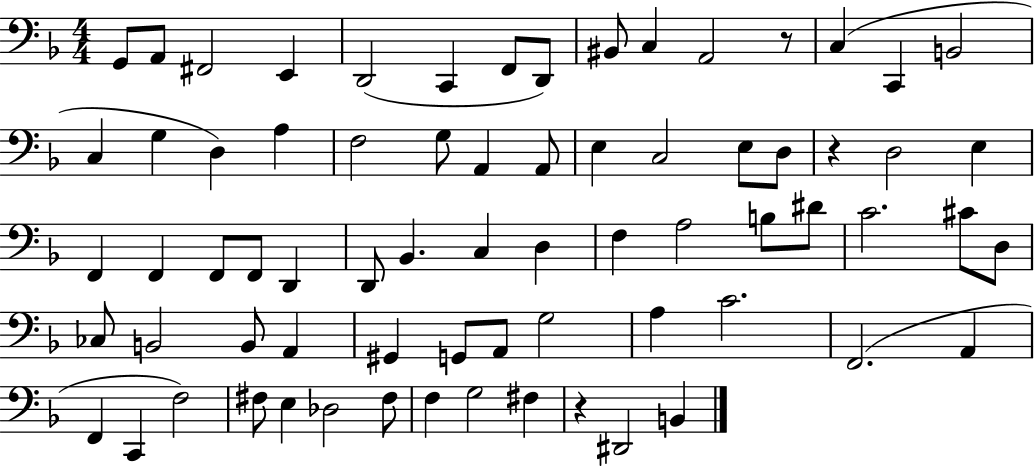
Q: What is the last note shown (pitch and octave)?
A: B2